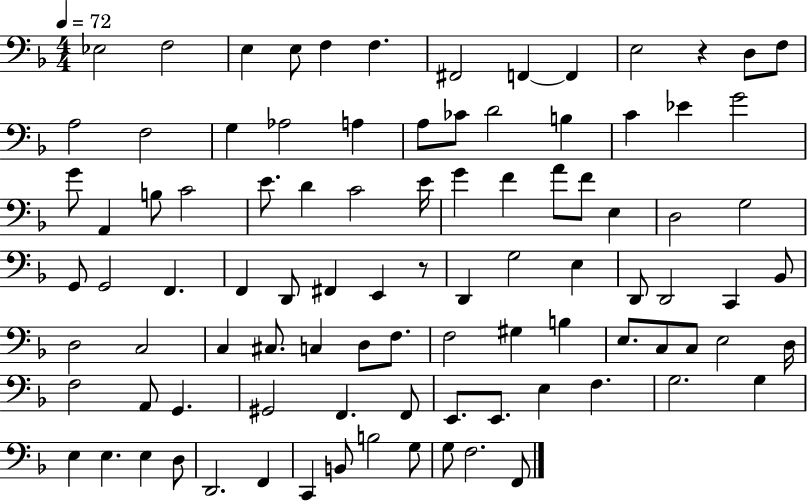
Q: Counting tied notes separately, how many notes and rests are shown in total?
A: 95